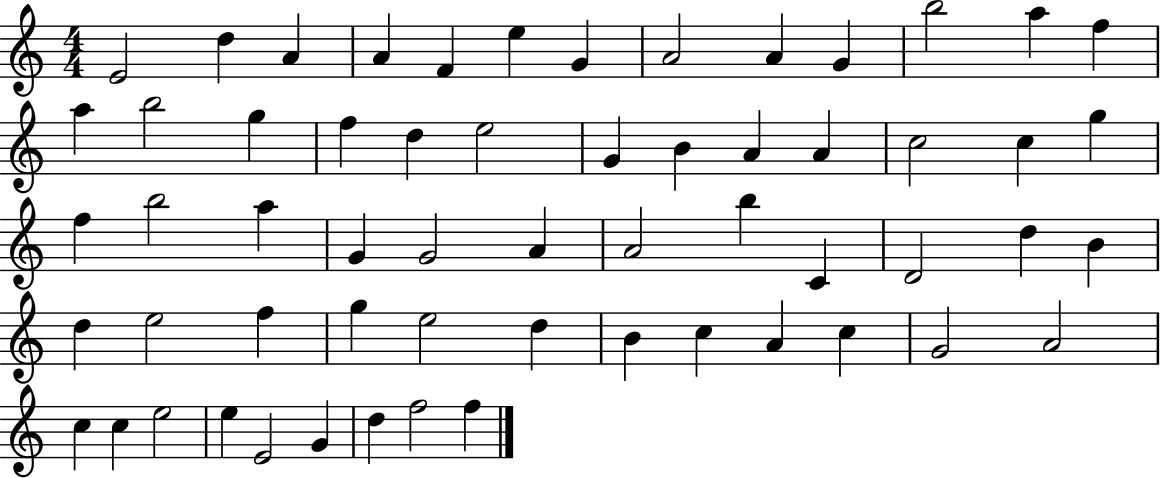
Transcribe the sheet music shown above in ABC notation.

X:1
T:
M:4/4
L:1/8
K:C
E4 d2 A2 | A2 F2 e2 G2 | A4 A2 G2 | b4 a2 f2 |
a2 b4 g2 | f2 d2 e4 | G2 B2 A2 A2 | c4 c2 g2 |
f2 b4 a2 | G2 G4 A2 | A4 b2 C2 | D4 d2 B2 |
d2 e4 f2 | g2 e4 d2 | B2 c2 A2 c2 | G4 A4 |
c2 c2 e4 | e2 E4 G2 | d2 f4 f2 |]